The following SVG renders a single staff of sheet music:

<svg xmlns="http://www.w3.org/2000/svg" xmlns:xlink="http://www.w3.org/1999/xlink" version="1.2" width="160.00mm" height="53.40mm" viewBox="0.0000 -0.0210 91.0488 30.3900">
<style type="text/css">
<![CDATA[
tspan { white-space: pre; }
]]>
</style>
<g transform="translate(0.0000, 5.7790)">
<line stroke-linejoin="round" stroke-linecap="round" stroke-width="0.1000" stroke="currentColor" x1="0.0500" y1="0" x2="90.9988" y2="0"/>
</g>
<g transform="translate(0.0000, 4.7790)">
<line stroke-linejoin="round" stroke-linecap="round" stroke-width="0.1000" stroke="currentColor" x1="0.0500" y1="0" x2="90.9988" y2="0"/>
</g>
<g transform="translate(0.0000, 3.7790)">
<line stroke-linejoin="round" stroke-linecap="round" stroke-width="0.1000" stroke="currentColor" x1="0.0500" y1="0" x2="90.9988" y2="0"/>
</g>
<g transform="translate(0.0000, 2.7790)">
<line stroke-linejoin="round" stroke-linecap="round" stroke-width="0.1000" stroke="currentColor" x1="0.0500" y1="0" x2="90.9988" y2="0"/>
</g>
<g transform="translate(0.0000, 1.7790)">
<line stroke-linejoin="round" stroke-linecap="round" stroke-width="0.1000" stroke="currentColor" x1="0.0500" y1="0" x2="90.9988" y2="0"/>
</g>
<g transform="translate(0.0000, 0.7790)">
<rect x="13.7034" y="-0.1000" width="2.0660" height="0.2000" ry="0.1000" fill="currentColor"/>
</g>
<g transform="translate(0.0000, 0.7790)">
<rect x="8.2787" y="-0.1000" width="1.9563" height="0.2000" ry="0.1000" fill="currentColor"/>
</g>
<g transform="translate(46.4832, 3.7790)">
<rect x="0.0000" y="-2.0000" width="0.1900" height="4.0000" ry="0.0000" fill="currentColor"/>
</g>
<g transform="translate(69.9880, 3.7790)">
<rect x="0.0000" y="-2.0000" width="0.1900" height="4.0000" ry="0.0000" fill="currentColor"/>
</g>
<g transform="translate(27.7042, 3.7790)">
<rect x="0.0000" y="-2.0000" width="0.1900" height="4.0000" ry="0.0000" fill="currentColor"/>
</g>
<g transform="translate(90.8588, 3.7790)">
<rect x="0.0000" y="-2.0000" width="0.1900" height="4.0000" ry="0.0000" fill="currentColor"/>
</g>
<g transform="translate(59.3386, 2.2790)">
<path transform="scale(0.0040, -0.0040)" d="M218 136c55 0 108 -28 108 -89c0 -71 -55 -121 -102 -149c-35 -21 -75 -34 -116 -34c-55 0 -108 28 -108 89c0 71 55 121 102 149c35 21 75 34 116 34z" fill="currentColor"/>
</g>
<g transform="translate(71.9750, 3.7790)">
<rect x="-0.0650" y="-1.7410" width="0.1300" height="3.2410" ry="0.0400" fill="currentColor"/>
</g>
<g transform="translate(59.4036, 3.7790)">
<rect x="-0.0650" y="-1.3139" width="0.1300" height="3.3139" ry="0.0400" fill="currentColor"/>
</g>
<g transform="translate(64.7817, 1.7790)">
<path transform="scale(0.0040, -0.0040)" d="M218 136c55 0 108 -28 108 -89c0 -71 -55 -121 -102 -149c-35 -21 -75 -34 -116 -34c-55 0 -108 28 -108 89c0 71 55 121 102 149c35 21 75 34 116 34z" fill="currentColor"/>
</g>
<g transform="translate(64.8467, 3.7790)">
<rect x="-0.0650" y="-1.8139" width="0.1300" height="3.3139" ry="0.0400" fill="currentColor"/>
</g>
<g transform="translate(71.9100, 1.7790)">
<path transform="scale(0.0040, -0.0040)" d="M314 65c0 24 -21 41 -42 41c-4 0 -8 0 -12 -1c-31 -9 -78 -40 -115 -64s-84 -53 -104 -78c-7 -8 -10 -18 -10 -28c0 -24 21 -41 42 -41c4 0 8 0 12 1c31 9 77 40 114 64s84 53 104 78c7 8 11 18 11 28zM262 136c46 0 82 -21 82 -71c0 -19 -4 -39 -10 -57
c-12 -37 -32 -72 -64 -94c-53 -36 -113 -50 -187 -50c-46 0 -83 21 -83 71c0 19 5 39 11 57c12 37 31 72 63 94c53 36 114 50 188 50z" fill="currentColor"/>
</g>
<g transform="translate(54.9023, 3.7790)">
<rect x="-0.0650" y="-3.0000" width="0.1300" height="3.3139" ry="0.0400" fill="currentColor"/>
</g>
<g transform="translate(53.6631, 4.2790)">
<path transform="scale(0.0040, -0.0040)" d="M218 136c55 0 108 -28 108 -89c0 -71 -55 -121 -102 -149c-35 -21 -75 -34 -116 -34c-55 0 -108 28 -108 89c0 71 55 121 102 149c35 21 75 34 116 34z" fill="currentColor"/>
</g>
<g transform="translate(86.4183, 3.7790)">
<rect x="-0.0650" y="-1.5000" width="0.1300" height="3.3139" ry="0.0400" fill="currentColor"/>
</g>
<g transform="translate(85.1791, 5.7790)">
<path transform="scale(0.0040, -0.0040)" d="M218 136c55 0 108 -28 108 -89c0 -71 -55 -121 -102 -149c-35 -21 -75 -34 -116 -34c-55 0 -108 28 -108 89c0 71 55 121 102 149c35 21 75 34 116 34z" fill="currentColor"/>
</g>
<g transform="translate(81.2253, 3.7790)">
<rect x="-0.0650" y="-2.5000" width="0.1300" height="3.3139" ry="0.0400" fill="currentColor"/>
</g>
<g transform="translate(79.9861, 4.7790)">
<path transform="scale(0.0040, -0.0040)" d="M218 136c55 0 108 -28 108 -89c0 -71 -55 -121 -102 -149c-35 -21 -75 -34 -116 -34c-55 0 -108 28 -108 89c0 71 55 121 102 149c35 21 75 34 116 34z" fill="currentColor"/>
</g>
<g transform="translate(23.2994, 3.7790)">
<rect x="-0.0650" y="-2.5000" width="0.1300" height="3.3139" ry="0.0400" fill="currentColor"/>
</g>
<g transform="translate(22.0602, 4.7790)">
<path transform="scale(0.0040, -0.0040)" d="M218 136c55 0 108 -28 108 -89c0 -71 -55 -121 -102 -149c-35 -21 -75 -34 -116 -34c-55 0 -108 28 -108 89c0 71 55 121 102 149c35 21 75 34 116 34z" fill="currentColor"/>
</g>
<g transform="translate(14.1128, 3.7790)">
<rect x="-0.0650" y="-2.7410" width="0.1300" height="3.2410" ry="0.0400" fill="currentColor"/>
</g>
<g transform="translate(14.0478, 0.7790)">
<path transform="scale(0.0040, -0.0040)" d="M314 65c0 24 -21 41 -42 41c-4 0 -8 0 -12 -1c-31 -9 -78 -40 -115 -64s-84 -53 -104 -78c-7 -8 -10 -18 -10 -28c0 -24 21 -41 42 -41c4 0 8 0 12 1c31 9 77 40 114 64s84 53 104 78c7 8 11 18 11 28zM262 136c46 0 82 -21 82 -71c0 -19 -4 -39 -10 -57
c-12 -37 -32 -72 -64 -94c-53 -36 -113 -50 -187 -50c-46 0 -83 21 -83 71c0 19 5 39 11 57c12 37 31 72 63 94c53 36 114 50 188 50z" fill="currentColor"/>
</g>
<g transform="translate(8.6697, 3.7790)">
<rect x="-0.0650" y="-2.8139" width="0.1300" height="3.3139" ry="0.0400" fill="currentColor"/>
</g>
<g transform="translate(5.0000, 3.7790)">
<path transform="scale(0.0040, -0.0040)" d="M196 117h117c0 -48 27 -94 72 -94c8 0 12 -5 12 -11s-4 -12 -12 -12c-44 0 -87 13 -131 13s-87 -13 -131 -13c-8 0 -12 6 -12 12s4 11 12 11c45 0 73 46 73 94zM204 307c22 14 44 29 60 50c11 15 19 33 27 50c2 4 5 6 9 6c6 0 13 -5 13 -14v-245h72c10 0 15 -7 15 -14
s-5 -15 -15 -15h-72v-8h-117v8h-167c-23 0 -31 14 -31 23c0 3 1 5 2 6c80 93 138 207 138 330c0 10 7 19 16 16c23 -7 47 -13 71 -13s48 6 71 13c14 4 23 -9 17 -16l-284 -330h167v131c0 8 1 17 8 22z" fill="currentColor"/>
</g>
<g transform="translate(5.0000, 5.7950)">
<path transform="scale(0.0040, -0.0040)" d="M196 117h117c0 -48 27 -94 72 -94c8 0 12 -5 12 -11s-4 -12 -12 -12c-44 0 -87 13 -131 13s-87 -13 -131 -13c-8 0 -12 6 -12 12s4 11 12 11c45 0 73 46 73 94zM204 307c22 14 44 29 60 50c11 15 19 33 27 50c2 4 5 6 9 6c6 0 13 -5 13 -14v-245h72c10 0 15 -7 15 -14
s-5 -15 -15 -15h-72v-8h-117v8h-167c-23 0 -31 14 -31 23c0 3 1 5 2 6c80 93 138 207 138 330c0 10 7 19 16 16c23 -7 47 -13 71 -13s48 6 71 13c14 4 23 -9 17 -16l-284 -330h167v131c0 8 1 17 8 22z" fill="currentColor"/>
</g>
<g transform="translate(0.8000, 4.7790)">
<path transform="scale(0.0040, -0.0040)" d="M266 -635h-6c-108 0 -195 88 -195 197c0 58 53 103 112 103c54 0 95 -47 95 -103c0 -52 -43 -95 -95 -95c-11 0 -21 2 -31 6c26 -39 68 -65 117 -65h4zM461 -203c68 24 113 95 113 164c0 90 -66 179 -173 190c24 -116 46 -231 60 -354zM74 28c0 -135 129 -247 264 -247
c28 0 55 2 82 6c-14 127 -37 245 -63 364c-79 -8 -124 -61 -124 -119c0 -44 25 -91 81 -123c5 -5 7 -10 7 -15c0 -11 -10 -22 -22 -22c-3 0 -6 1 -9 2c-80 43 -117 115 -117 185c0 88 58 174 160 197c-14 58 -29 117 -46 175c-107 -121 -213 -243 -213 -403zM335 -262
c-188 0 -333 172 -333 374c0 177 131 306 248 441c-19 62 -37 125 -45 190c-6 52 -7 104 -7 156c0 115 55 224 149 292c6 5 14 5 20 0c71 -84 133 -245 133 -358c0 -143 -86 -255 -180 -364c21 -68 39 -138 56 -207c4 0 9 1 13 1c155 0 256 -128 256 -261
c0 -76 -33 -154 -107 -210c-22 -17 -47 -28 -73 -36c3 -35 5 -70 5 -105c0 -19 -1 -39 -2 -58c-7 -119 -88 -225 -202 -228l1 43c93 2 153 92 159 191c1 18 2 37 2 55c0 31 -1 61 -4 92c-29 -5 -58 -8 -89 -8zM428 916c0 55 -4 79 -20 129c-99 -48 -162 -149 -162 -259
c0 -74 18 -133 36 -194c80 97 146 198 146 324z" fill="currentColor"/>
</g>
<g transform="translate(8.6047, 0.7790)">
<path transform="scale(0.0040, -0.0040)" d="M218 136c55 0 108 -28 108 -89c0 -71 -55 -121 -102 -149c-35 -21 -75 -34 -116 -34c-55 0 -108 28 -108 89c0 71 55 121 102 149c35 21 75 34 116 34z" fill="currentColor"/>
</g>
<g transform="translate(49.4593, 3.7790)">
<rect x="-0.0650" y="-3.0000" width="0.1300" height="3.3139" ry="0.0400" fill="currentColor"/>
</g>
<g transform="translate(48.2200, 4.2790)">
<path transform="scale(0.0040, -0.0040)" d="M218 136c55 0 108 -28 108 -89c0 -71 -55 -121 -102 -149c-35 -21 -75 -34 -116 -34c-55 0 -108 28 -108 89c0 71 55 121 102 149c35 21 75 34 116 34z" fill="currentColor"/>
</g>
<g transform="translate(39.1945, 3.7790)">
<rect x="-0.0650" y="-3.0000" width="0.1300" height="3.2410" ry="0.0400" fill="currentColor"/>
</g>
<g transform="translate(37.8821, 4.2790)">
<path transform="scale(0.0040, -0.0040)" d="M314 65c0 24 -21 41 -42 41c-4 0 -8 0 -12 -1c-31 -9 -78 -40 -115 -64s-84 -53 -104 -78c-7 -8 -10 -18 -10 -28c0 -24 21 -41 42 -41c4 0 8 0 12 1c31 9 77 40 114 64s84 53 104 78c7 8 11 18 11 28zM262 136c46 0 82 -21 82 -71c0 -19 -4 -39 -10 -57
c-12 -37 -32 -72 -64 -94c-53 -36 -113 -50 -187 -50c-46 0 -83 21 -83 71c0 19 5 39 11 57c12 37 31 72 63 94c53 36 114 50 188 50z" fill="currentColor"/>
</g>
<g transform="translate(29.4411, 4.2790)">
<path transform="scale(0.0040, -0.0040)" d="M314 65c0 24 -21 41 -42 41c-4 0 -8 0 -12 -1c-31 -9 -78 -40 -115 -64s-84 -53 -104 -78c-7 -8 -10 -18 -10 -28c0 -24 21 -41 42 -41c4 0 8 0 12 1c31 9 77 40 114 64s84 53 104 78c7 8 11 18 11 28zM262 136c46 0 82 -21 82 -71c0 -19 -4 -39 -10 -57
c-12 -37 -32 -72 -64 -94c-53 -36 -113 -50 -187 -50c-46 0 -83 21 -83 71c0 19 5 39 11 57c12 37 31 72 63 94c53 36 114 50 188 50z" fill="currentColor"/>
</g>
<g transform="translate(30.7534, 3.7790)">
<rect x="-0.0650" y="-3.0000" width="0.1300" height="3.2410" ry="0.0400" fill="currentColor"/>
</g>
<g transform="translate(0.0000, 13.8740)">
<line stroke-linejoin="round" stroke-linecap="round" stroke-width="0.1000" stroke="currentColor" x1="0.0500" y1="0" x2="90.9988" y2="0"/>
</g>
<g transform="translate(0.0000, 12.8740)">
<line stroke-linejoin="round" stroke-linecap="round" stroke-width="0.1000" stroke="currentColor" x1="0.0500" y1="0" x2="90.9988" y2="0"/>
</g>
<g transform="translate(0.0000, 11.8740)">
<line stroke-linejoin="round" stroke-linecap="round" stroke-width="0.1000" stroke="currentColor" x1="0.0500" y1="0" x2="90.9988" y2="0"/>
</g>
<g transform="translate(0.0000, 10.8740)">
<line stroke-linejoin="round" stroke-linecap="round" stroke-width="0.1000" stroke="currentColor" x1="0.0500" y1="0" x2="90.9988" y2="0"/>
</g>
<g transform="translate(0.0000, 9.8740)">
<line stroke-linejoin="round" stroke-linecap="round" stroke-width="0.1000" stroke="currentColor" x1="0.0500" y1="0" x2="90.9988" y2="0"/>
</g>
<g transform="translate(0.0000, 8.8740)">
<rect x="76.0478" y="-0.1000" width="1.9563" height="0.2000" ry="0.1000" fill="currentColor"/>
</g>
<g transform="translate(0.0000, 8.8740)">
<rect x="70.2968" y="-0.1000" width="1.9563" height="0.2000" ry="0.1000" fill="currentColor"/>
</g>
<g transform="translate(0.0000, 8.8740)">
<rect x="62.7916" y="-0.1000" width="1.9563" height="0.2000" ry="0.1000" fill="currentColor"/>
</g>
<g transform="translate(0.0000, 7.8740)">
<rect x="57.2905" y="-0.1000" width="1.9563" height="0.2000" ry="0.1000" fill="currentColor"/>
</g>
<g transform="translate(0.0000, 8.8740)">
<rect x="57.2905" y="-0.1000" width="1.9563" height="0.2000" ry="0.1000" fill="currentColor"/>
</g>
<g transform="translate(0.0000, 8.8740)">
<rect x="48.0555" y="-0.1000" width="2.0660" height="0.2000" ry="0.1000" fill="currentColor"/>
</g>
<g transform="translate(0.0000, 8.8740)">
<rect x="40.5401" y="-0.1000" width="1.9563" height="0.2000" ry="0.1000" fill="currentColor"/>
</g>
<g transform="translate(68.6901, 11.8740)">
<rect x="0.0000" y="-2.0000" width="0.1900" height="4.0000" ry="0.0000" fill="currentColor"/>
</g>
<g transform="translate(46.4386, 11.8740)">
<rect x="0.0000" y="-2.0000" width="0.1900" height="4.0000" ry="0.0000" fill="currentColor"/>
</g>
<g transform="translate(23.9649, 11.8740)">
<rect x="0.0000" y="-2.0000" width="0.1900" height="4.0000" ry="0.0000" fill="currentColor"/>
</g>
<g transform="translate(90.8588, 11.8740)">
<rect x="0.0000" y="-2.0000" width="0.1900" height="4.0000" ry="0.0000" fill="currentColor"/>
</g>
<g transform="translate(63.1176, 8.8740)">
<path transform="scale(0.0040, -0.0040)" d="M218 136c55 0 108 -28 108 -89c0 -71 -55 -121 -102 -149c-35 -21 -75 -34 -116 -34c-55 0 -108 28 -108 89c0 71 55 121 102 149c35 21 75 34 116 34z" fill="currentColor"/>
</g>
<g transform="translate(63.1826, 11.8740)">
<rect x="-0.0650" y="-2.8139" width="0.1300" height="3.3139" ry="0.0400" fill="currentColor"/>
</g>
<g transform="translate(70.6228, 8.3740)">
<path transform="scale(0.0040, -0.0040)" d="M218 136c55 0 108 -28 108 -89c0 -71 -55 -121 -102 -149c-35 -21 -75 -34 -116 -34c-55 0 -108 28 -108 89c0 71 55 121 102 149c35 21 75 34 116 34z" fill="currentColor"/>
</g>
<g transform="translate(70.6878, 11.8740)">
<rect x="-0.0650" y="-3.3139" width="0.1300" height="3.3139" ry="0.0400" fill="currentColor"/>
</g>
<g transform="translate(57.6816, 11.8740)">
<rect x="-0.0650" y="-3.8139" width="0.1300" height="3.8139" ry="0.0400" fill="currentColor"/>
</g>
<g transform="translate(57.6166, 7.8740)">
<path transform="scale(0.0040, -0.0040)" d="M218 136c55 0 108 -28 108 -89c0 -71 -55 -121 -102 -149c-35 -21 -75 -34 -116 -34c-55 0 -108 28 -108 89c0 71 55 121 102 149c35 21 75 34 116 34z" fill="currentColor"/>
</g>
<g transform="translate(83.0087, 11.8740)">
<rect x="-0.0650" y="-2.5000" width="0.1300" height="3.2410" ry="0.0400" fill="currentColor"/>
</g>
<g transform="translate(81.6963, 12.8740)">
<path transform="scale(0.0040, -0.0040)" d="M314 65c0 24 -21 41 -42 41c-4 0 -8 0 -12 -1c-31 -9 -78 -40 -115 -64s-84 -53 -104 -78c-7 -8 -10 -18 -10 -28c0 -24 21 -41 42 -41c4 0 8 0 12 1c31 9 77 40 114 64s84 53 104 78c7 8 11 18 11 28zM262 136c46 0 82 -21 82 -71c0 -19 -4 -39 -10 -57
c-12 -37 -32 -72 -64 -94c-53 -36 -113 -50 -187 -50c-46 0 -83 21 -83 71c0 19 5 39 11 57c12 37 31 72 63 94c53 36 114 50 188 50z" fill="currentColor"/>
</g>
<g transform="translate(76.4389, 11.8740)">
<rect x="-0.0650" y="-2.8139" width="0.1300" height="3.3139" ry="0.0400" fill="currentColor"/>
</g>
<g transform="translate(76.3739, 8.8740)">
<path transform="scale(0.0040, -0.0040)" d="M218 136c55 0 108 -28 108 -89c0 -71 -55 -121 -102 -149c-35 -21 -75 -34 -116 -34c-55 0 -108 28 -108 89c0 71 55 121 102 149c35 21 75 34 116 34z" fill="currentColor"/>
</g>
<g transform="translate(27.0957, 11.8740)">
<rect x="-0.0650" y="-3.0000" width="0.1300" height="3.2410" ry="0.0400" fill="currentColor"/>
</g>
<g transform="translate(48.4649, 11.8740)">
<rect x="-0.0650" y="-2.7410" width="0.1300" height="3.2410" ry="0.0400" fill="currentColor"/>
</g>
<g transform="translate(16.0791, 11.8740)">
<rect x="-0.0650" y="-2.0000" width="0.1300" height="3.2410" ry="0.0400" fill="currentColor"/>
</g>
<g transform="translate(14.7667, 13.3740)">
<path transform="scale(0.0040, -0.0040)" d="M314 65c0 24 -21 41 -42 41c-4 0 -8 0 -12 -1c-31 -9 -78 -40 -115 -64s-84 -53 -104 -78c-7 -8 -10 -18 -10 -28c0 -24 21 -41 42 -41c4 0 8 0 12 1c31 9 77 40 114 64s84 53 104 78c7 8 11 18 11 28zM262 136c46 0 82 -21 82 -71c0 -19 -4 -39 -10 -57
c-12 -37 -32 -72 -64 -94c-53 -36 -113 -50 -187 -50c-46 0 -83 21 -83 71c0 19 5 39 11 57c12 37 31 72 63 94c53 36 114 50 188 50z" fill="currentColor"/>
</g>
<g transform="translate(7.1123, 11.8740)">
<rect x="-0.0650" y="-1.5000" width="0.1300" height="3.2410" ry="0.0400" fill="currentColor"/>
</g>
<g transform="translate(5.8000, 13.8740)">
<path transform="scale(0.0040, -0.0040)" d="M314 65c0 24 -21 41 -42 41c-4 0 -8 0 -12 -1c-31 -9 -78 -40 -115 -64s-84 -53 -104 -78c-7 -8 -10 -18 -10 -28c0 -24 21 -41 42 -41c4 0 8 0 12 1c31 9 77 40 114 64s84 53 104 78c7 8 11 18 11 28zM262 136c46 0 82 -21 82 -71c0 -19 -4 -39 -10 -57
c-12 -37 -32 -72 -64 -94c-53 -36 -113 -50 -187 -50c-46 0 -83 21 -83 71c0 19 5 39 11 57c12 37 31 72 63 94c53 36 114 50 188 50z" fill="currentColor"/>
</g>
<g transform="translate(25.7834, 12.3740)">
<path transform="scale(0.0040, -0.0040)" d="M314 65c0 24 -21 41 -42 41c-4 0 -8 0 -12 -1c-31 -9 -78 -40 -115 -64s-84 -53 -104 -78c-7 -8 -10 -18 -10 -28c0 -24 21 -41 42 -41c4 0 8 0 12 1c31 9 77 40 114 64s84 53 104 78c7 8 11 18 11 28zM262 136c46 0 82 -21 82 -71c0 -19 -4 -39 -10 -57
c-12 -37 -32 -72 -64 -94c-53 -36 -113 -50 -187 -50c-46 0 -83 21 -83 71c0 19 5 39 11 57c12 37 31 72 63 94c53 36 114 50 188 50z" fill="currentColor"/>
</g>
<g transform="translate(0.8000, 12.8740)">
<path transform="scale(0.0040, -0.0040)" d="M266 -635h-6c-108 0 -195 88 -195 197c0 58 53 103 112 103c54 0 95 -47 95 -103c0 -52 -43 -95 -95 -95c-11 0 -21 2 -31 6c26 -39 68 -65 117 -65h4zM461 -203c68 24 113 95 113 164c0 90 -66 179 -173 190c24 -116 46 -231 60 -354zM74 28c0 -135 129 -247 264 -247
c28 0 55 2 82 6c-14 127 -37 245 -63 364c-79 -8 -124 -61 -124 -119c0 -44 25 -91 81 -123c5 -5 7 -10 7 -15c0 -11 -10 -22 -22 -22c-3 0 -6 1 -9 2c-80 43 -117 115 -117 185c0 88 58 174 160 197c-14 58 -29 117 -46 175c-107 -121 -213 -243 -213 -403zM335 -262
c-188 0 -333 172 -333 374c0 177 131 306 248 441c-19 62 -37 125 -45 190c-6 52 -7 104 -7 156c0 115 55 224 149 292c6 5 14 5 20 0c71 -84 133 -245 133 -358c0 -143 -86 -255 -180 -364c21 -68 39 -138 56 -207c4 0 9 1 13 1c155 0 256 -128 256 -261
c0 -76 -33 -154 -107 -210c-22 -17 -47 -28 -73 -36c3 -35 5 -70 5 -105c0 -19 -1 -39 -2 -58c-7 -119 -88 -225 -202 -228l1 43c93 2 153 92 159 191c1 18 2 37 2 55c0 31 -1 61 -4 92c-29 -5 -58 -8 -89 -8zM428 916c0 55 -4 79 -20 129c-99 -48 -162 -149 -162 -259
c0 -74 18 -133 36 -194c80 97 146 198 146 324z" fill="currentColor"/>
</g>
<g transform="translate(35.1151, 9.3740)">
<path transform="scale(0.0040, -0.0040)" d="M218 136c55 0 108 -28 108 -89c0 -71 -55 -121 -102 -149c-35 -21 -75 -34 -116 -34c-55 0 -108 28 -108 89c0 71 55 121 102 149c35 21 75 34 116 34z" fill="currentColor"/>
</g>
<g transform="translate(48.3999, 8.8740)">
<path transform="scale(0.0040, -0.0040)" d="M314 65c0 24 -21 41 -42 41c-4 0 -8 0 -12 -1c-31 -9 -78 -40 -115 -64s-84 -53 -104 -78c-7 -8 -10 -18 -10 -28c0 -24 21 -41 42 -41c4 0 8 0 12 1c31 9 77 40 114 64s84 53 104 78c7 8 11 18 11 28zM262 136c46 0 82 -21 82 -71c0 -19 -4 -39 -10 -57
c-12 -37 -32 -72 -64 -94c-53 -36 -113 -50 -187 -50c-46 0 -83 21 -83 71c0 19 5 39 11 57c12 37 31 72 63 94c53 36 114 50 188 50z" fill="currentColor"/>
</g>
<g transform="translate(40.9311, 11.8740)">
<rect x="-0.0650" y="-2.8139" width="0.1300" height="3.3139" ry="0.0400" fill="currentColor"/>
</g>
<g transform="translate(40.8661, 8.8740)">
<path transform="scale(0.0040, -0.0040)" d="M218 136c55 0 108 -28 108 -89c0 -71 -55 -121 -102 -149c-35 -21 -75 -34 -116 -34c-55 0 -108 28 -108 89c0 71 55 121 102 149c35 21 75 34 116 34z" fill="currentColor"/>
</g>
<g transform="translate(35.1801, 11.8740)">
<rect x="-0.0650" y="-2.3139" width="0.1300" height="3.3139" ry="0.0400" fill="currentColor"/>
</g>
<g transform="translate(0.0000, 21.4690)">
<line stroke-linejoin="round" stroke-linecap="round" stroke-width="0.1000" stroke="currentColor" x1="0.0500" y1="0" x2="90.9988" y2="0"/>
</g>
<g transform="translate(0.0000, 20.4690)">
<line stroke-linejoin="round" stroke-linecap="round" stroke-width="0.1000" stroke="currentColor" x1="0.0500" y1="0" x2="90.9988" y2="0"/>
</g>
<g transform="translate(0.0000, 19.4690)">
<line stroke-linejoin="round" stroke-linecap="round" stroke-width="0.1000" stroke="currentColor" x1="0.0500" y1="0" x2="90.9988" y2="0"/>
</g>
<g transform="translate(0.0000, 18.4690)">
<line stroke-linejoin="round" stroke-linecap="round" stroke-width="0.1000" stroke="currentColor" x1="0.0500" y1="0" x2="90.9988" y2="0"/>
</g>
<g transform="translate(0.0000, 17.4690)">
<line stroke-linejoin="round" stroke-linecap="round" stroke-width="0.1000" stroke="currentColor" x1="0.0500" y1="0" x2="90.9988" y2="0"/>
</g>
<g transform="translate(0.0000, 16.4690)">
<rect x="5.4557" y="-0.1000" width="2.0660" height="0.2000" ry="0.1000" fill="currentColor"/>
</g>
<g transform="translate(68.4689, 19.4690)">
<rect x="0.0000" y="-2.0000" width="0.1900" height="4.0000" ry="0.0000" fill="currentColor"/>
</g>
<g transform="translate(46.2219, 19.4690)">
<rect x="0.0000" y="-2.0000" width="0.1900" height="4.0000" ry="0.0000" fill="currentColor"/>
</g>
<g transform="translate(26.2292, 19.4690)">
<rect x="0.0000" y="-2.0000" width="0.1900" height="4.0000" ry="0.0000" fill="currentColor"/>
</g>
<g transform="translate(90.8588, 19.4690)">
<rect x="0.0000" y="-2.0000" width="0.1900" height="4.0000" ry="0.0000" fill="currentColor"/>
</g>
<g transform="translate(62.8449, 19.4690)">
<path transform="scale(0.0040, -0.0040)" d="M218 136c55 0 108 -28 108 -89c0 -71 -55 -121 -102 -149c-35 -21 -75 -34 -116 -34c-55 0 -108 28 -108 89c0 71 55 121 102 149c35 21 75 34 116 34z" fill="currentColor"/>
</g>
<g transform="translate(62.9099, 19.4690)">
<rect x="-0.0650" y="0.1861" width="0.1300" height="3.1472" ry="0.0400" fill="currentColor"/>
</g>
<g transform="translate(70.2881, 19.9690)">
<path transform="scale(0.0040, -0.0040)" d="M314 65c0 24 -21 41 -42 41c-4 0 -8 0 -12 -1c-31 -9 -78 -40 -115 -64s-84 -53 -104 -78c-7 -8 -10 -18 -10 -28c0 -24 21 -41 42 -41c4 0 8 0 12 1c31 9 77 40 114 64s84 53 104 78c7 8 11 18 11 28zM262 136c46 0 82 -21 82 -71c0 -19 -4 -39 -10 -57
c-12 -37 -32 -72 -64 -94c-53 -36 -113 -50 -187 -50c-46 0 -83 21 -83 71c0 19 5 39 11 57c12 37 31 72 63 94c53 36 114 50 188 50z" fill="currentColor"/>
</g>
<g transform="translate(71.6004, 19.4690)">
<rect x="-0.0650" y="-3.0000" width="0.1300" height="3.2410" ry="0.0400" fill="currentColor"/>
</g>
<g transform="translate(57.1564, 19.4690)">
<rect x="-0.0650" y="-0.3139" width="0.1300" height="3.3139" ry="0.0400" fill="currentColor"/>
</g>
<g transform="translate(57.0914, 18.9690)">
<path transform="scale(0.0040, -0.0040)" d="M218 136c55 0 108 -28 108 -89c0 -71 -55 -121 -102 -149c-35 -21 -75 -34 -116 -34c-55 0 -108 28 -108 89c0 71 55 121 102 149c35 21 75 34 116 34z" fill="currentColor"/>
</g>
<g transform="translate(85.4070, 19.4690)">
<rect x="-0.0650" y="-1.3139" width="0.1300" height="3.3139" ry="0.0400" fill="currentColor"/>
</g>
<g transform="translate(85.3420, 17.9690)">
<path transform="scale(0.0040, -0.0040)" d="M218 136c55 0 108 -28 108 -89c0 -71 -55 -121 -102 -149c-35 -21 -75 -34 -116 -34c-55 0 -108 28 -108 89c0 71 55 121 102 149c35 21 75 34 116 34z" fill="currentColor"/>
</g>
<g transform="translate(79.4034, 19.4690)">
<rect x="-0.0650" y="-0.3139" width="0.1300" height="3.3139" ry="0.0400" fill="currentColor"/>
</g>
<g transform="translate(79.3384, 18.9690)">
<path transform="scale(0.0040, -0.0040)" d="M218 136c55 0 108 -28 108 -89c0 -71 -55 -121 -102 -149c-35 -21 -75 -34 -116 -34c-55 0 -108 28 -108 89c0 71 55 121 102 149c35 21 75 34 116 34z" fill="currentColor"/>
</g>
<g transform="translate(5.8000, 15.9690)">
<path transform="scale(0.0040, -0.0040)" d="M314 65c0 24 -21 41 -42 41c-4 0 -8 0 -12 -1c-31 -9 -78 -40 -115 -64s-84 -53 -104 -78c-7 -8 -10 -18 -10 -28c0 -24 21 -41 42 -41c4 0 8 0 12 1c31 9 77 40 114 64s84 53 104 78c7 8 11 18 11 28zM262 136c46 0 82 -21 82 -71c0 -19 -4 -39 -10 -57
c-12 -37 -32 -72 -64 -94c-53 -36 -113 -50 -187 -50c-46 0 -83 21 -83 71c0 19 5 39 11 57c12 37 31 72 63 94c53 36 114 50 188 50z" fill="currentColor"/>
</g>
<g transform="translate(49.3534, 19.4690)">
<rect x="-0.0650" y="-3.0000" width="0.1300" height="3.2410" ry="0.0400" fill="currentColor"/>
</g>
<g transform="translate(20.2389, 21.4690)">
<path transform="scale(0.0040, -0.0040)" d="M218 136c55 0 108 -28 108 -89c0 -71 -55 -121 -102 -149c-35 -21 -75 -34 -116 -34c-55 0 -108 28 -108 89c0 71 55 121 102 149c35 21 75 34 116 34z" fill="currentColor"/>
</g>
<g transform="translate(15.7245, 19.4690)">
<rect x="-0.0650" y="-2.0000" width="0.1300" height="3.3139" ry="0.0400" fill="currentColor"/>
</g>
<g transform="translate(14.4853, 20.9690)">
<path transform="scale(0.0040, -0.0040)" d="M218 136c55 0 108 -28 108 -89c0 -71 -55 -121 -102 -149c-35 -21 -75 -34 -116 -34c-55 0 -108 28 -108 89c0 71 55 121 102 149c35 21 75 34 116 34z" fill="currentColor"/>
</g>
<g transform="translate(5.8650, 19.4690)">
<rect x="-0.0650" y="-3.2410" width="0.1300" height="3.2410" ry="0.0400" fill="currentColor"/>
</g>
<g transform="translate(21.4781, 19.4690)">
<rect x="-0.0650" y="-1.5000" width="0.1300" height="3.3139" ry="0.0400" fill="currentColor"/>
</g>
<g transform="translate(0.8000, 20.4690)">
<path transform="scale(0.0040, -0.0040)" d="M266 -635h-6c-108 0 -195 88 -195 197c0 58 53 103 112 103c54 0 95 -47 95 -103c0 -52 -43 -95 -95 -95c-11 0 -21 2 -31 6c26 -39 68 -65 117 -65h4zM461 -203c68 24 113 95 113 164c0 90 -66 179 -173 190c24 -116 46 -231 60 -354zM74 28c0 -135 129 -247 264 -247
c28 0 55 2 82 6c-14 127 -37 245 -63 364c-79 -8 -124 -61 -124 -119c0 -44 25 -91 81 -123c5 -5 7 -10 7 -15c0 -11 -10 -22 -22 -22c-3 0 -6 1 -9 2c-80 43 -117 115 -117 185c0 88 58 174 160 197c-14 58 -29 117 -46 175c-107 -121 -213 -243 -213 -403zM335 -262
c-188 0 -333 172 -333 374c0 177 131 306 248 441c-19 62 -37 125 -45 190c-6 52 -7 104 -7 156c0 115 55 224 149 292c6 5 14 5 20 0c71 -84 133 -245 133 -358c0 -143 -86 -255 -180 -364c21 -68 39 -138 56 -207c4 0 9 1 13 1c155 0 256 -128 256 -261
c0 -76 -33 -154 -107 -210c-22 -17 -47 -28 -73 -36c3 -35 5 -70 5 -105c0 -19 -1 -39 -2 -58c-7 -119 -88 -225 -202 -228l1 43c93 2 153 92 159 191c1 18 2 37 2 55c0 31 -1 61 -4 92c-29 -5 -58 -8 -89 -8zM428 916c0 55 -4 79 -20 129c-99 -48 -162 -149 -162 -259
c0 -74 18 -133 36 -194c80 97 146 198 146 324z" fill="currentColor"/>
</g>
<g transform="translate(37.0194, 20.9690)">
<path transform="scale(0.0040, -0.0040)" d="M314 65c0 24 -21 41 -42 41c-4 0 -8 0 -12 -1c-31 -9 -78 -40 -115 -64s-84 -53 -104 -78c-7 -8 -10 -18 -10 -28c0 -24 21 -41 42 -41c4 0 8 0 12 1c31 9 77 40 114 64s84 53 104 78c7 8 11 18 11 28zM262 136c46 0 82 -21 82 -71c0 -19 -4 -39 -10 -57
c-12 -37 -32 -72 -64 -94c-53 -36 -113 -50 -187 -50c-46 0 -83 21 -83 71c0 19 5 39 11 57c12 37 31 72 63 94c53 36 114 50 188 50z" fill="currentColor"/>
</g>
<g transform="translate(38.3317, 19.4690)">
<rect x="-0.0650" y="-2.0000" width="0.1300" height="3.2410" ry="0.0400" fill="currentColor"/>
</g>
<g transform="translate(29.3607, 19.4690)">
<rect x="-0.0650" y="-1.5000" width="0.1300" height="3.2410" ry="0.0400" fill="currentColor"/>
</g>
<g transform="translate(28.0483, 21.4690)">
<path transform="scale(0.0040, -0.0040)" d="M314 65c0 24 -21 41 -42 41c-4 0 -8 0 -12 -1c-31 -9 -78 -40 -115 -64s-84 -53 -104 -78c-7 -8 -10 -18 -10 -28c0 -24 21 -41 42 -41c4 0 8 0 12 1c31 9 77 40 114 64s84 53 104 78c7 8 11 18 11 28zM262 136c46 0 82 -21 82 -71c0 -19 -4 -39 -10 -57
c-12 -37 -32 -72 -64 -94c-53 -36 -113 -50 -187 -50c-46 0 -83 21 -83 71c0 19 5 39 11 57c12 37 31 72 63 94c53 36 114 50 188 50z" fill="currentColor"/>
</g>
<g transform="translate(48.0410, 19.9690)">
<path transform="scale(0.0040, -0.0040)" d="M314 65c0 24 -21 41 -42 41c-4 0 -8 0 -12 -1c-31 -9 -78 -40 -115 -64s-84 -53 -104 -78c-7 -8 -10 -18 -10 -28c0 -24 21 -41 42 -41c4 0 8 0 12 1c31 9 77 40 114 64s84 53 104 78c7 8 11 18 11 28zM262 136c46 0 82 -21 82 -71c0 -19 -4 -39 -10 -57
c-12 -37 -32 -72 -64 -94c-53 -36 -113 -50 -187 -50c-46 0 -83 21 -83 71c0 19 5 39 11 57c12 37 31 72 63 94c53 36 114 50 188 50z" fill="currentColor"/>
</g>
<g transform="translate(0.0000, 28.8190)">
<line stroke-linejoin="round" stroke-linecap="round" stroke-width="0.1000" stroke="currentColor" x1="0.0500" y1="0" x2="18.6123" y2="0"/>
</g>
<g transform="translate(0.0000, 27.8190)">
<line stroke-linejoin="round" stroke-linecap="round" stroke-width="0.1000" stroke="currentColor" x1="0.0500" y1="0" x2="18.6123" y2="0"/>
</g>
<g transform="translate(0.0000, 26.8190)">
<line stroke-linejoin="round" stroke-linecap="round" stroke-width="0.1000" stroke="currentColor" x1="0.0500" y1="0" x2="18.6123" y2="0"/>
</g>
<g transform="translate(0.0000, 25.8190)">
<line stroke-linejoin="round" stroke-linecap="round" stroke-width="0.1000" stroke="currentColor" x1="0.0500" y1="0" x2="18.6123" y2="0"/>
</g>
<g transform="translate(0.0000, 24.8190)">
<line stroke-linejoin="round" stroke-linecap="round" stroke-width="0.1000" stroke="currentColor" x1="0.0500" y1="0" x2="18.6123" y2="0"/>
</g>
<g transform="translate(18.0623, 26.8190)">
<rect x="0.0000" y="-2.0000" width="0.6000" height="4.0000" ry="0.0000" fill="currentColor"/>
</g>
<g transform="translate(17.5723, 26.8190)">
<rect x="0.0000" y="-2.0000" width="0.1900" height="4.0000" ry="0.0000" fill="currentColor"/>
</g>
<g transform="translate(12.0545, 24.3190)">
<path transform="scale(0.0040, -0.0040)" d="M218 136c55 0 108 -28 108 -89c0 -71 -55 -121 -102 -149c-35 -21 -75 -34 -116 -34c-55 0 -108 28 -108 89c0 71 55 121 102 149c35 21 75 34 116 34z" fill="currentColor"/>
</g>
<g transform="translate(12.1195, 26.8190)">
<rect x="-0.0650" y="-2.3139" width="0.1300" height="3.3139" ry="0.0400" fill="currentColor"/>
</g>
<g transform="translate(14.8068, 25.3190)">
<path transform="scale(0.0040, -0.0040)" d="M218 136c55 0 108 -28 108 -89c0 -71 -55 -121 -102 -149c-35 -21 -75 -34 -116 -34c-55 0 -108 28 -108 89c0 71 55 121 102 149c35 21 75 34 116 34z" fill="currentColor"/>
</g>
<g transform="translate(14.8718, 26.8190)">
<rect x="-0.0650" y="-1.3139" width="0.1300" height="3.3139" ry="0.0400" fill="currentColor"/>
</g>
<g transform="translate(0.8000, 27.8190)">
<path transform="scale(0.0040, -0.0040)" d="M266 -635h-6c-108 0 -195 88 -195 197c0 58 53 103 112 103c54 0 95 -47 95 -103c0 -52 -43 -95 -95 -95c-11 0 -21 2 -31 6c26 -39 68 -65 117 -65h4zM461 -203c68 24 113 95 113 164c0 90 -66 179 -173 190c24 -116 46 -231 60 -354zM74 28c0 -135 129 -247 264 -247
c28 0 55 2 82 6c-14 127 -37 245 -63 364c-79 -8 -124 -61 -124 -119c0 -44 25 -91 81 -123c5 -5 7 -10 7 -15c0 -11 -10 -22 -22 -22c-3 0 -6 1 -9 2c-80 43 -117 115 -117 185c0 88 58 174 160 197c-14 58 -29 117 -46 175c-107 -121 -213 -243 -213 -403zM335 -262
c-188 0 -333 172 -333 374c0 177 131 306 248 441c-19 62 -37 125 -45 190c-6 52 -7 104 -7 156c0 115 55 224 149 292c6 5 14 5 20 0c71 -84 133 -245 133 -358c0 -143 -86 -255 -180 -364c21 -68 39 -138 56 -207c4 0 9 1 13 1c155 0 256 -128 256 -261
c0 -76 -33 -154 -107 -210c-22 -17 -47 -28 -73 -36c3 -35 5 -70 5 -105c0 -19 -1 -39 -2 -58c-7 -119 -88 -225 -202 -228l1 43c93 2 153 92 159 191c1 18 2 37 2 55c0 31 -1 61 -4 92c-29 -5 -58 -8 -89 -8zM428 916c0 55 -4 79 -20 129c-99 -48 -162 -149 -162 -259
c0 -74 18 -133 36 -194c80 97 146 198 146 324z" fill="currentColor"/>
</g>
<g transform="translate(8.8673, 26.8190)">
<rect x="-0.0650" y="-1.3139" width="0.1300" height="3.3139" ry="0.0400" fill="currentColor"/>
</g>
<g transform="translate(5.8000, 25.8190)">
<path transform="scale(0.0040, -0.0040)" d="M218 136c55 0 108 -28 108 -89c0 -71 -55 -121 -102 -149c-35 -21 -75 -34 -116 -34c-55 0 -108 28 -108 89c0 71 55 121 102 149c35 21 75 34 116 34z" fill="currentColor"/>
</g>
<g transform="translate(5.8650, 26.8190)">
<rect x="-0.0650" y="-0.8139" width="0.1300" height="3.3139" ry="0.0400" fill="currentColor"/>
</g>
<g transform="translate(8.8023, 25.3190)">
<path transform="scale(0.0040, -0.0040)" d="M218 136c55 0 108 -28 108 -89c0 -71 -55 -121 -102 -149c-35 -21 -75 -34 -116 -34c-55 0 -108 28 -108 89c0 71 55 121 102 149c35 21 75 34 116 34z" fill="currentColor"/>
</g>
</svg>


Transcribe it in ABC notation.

X:1
T:
M:4/4
L:1/8
K:C
a2 a4 G2 | A4 A4 | A2 A2 e2 f2 | f4 G2 E2 |
E4 F4 | A4 g2 a2 | a4 c'2 a2 | b2 a2 G4 |
b4 F2 E2 | E4 F4 | A4 c2 B2 | A4 c2 e2 |
d2 e2 g2 e2 |]